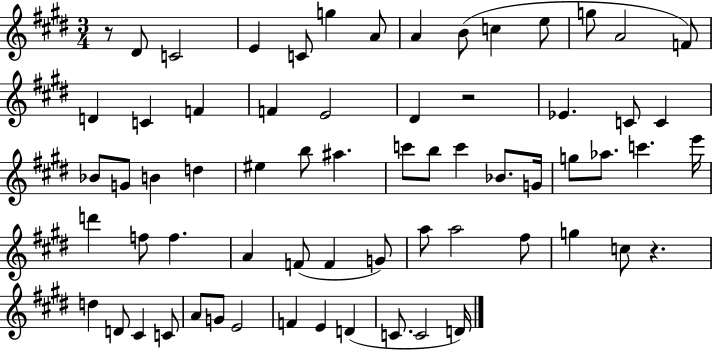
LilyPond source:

{
  \clef treble
  \numericTimeSignature
  \time 3/4
  \key e \major
  r8 dis'8 c'2 | e'4 c'8 g''4 a'8 | a'4 b'8( c''4 e''8 | g''8 a'2 f'8) | \break d'4 c'4 f'4 | f'4 e'2 | dis'4 r2 | ees'4. c'8 c'4 | \break bes'8 g'8 b'4 d''4 | eis''4 b''8 ais''4. | c'''8 b''8 c'''4 bes'8. g'16 | g''8 aes''8. c'''4. e'''16 | \break d'''4 f''8 f''4. | a'4 f'8( f'4 g'8) | a''8 a''2 fis''8 | g''4 c''8 r4. | \break d''4 d'8 cis'4 c'8 | a'8 g'8 e'2 | f'4 e'4 d'4( | c'8. c'2 d'16) | \break \bar "|."
}